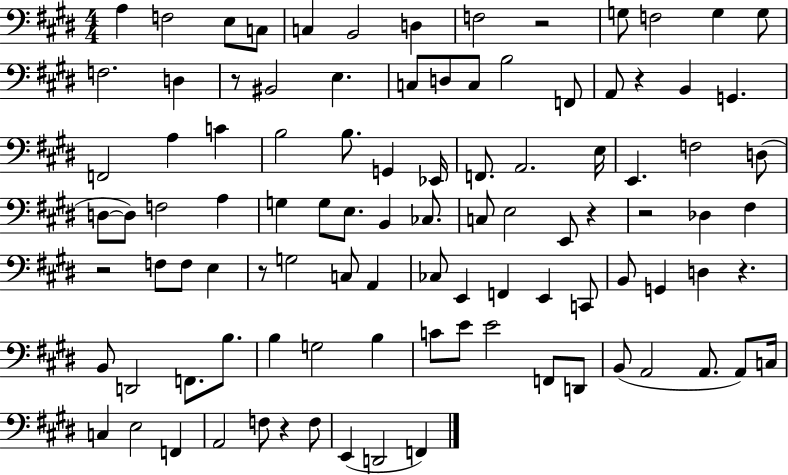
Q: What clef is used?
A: bass